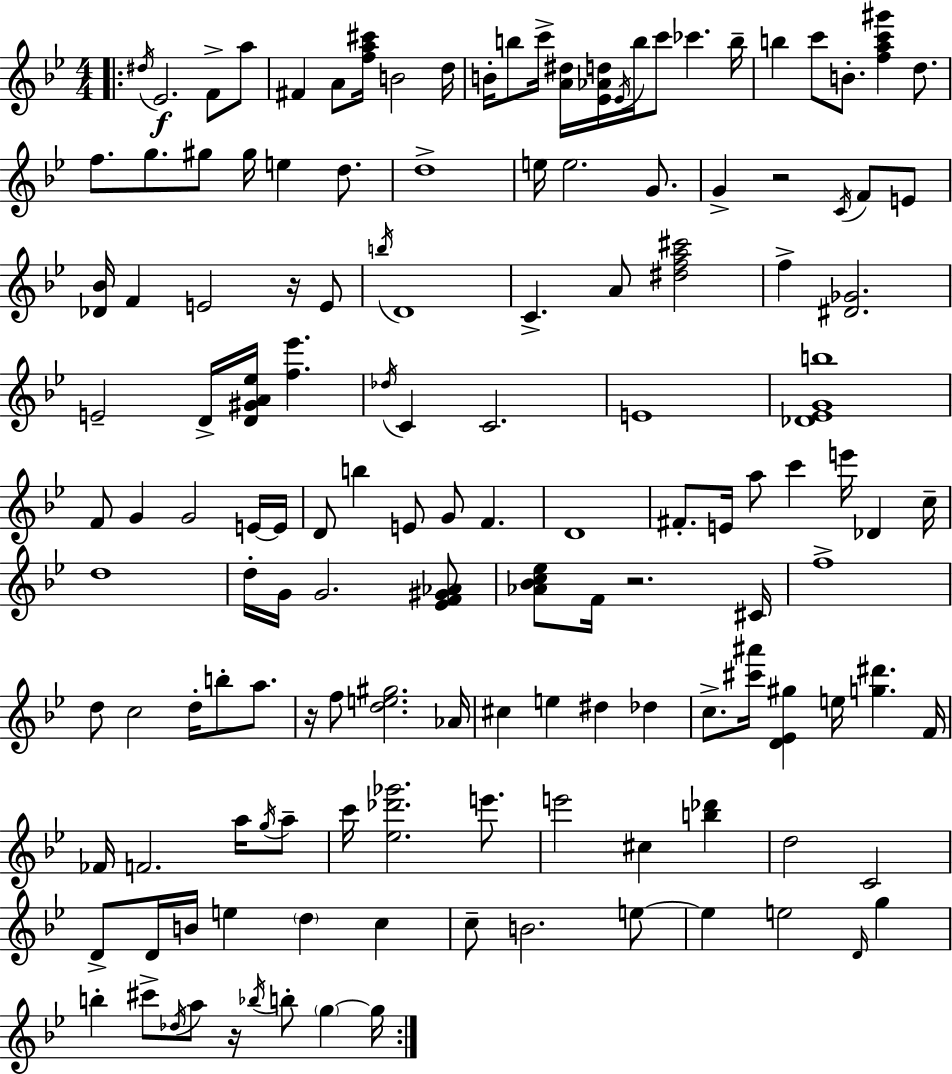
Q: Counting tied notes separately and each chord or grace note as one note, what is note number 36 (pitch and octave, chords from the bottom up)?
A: C4